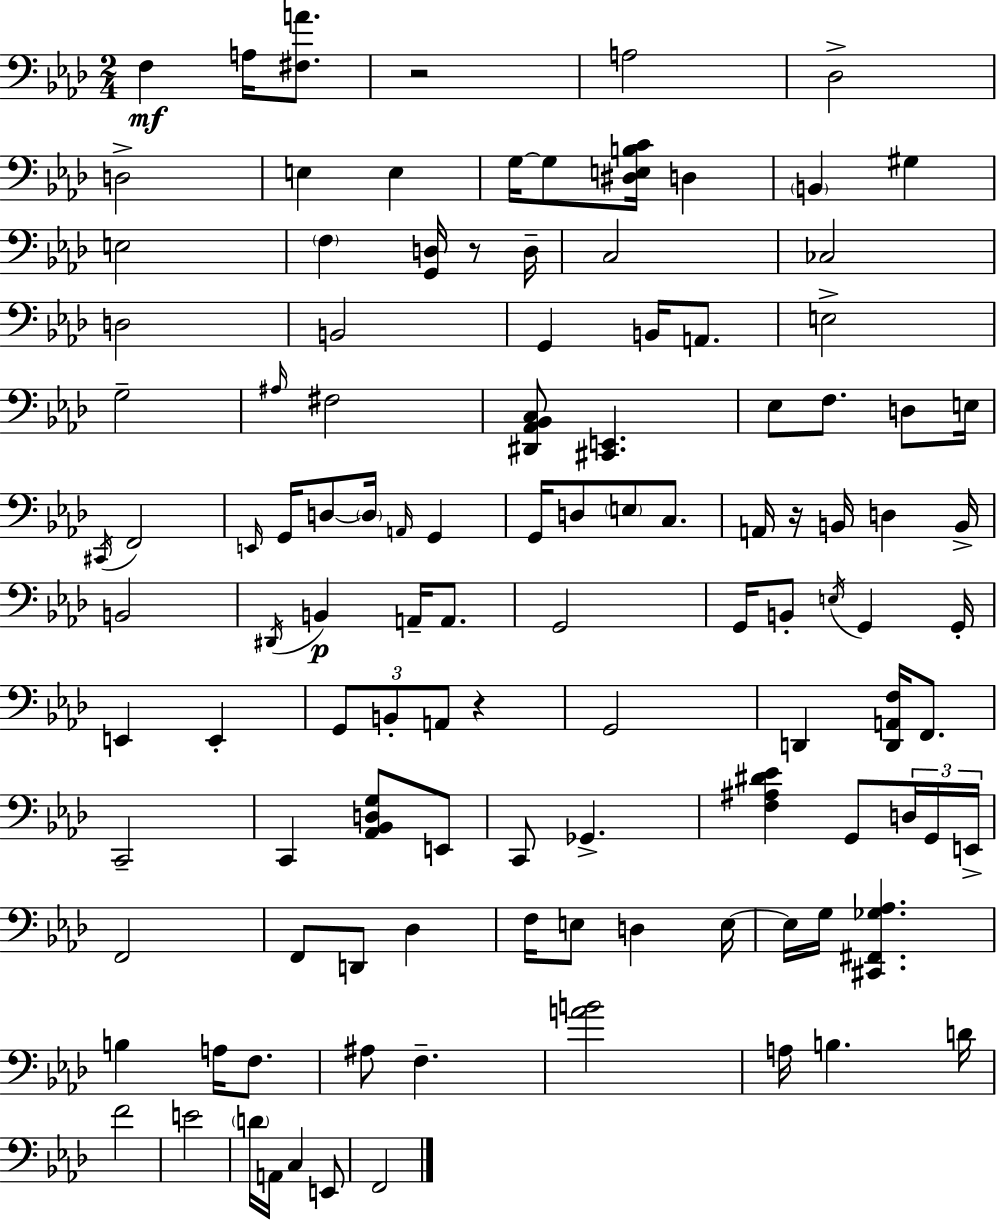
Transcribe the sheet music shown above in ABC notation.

X:1
T:
M:2/4
L:1/8
K:Ab clef=bass
!mf!F,2 =A,/2 [^F,=A]3/2 | z4 | =A,4 | !accent!D,4 |
!accent!=D,4 | =E,2 =E,2 | G,/2- G, [^D,=E,=B,C]/2 =D,2 | =B,,2 ^G,2 |
=E,4 | F,2 [G,,=D,]/2 z !tenuto!=D,/2 | C,4 | _C,4 |
=D,4 | =B,,4 | G,,2 =B,,/2 =A,,3/2 | !accent!=E,4 |
!tenuto!G,4 | {^A,/2} ^F,4 | [^D,,A,,B,,C,] [^C,,=E,,]3 | E, F,3/2 =D, =E,/2 |
{/^C,,/2} F,,4 | {=E,,/2} G,,/2 =D,- =D,/2 {=A,,/2} G,,2 | G,,/2 =D, =E, C,3/2 | =A,,/2 z/2 =B,,/2 =D,2 !accent!=B,,/2 |
=B,,4 | {/^D,,/2} !p!=B,,2 !tenuto!=A,,/2 =A,,3/2 | G,,4 | G,,/2 .=B,, {/=E,/2} G,,2 .G,,/2 |
=E,,2 .=E,,2 | (3G,, .=B,, =A,, z2 | G,,4 | =D,,2 [=D,,=A,,F,]/2 F,,3/2 |
!tenuto!C,,4 | C,,2 [A,,B,,=D,G,] =E,, | C,, !accent!_G,,3 | [F,^A,^DE]2 G,, (3=D,/2 G,,/2 !accent!=E,,/2 |
F,,4 | F,, =D,, _D,2 | F,/2 =E, =D,2 =E,/2- | =E,/2 G,/2 [^C,,^F,,_G,A,]3 |
=B,2 =A,/2 F,3/2 | ^A, !tenuto!F,3 | [=A=B]4 | =A,/2 =B,3 =D/2 |
F4 | =E4 | =D/2 =A,,/2 C,2 =E,, | F,,4 |]